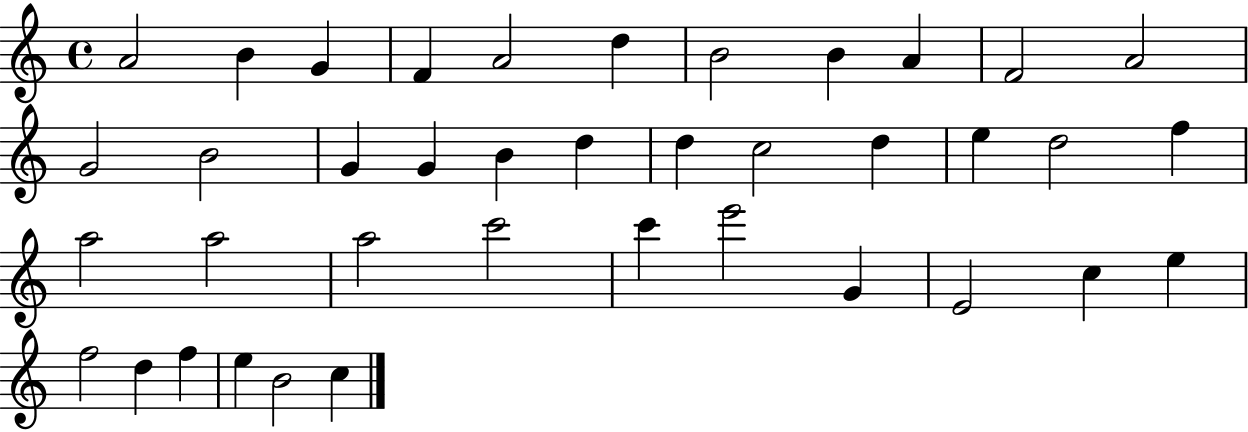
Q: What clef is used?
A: treble